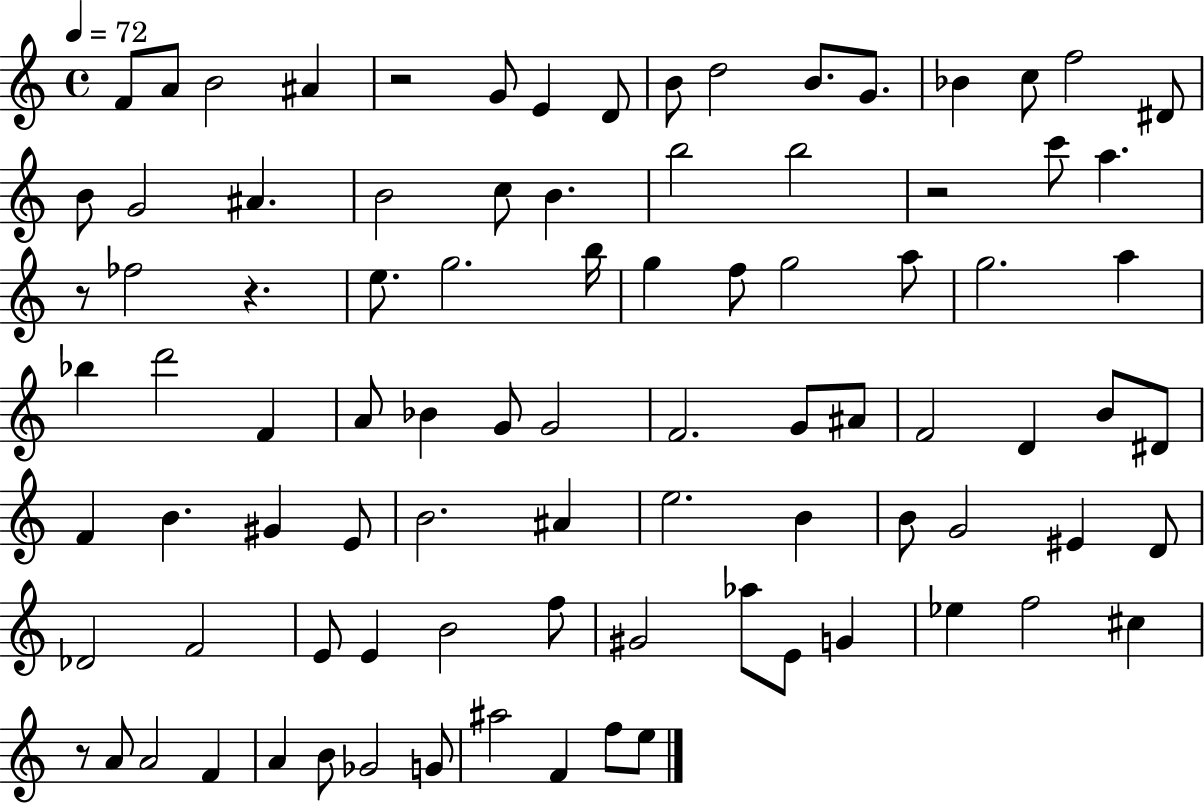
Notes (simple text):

F4/e A4/e B4/h A#4/q R/h G4/e E4/q D4/e B4/e D5/h B4/e. G4/e. Bb4/q C5/e F5/h D#4/e B4/e G4/h A#4/q. B4/h C5/e B4/q. B5/h B5/h R/h C6/e A5/q. R/e Fb5/h R/q. E5/e. G5/h. B5/s G5/q F5/e G5/h A5/e G5/h. A5/q Bb5/q D6/h F4/q A4/e Bb4/q G4/e G4/h F4/h. G4/e A#4/e F4/h D4/q B4/e D#4/e F4/q B4/q. G#4/q E4/e B4/h. A#4/q E5/h. B4/q B4/e G4/h E#4/q D4/e Db4/h F4/h E4/e E4/q B4/h F5/e G#4/h Ab5/e E4/e G4/q Eb5/q F5/h C#5/q R/e A4/e A4/h F4/q A4/q B4/e Gb4/h G4/e A#5/h F4/q F5/e E5/e